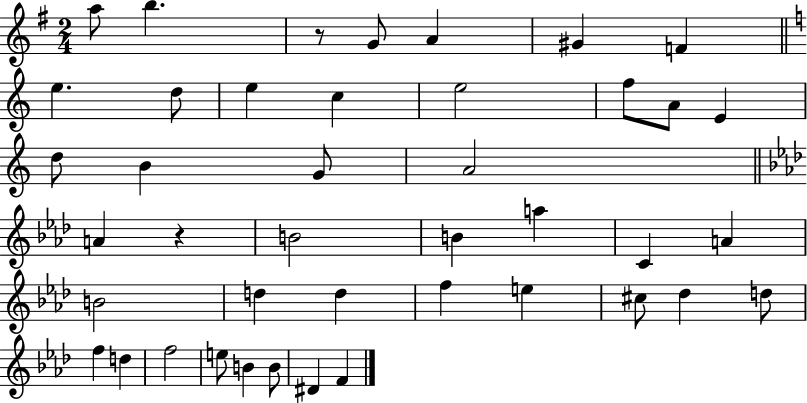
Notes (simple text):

A5/e B5/q. R/e G4/e A4/q G#4/q F4/q E5/q. D5/e E5/q C5/q E5/h F5/e A4/e E4/q D5/e B4/q G4/e A4/h A4/q R/q B4/h B4/q A5/q C4/q A4/q B4/h D5/q D5/q F5/q E5/q C#5/e Db5/q D5/e F5/q D5/q F5/h E5/e B4/q B4/e D#4/q F4/q